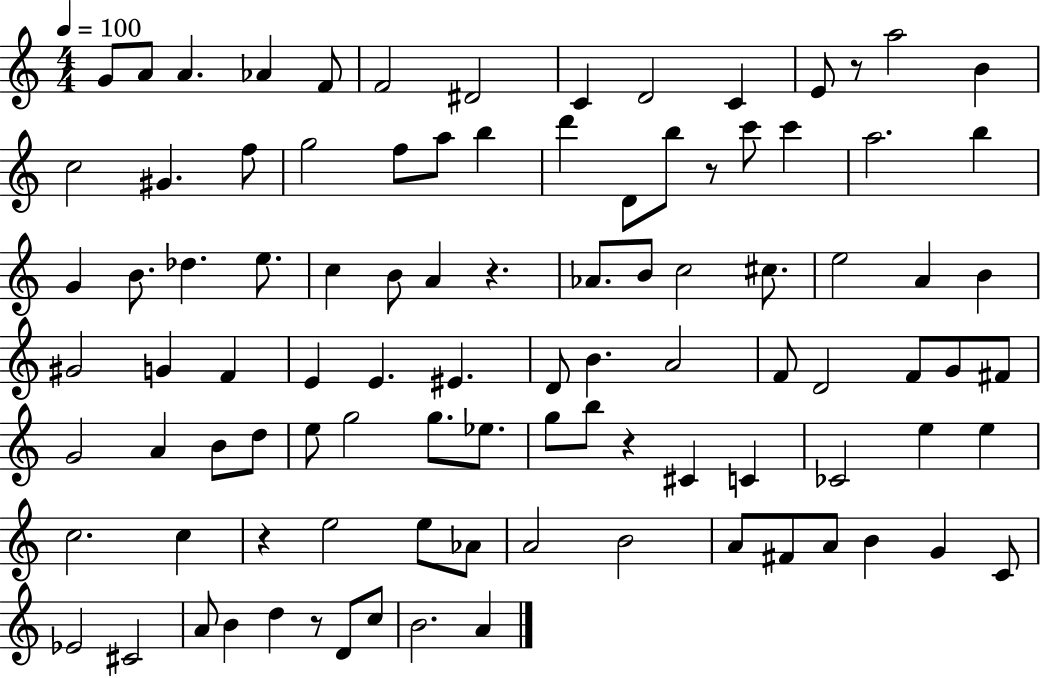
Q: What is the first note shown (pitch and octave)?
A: G4